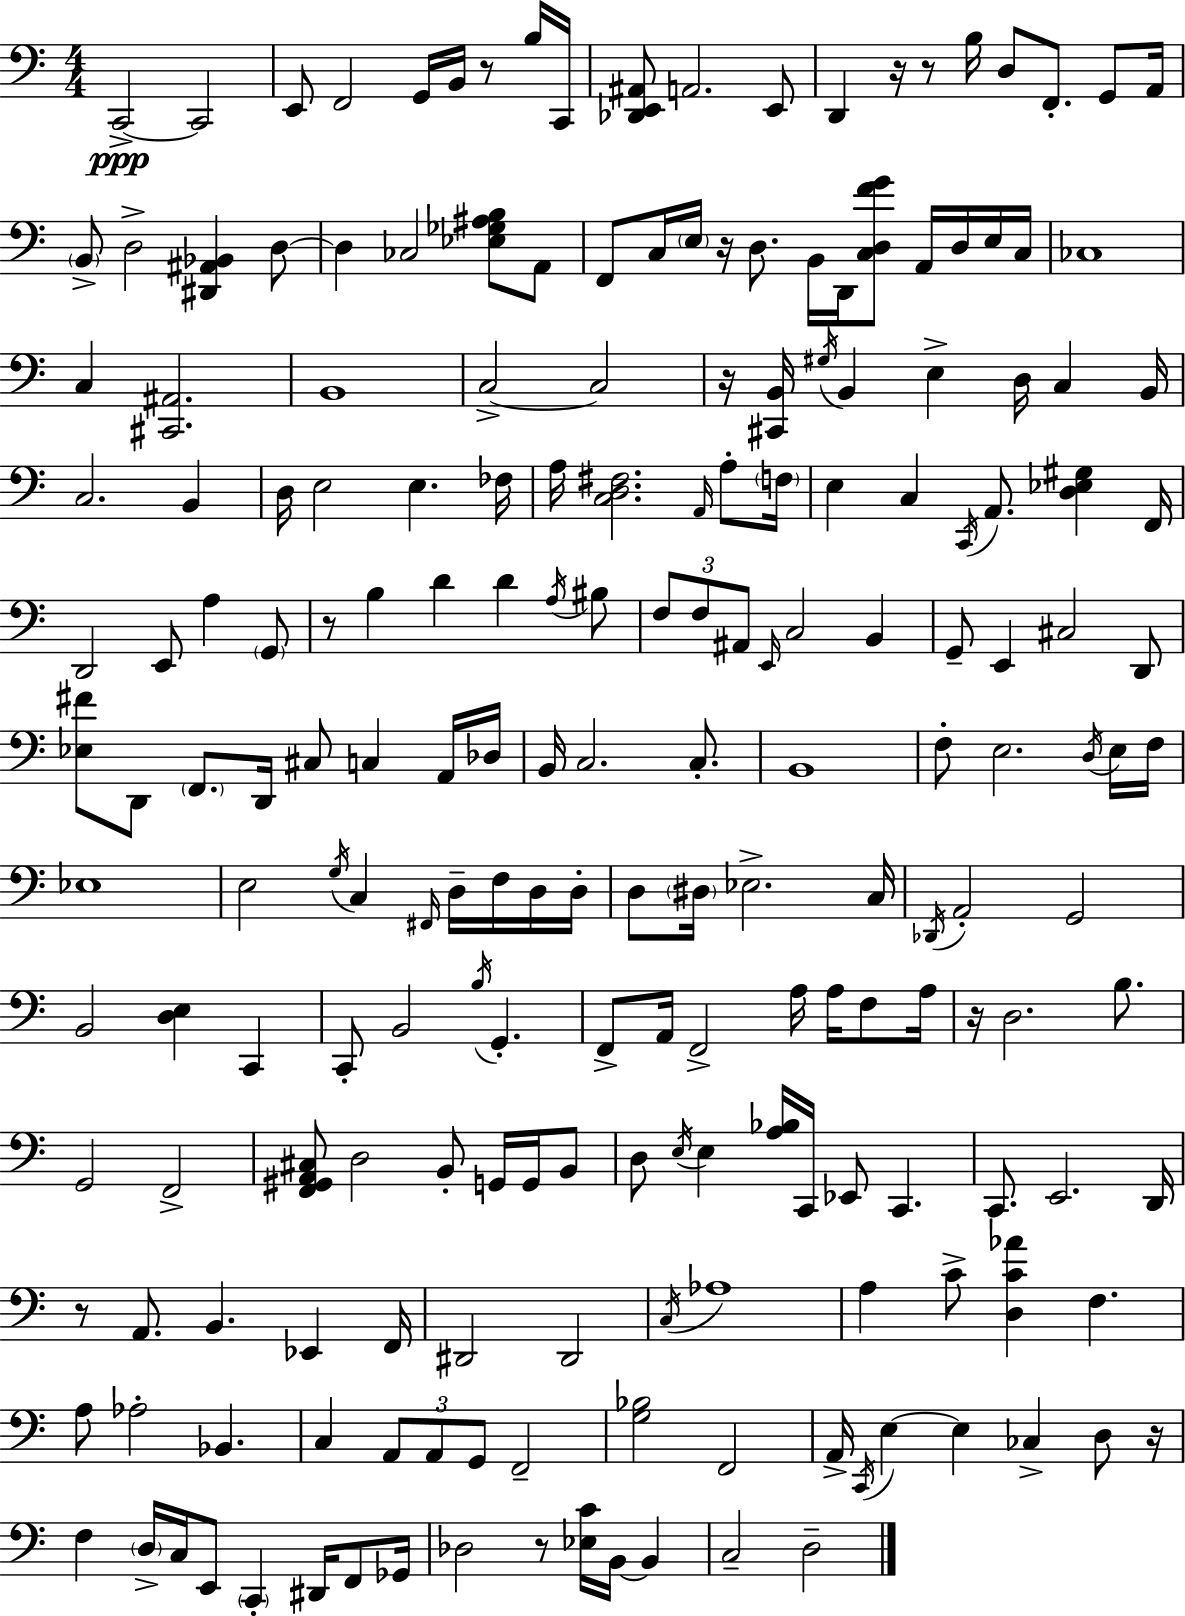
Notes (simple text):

C2/h C2/h E2/e F2/h G2/s B2/s R/e B3/s C2/s [Db2,E2,A#2]/e A2/h. E2/e D2/q R/s R/e B3/s D3/e F2/e. G2/e A2/s B2/e D3/h [D#2,A#2,Bb2]/q D3/e D3/q Cb3/h [Eb3,Gb3,A#3,B3]/e A2/e F2/e C3/s E3/s R/s D3/e. B2/s D2/s [C3,D3,F4,G4]/e A2/s D3/s E3/s C3/s Cb3/w C3/q [C#2,A#2]/h. B2/w C3/h C3/h R/s [C#2,B2]/s {G#3/s} B2/q E3/q D3/s C3/q B2/s C3/h. B2/q D3/s E3/h E3/q. Fb3/s A3/s [C3,D3,F#3]/h. {A2/s} A3/e F3/s E3/q C3/q {C2/s} A2/e. [D3,Eb3,G#3]/q F2/s D2/h E2/e A3/q G2/e R/e B3/q D4/q D4/q {A3/s} B#3/e 3(F3/e F3/e A#2/e) {E2/s} C3/h B2/q G2/e E2/q C#3/h D2/e [Eb3,F#4]/e D2/e F2/e. D2/s C#3/e C3/q A2/s Db3/s B2/s C3/h. C3/e. B2/w F3/e E3/h. {D3/s} E3/s F3/s Eb3/w E3/h {G3/s} C3/q {F#2/s} D3/s F3/s D3/s D3/s D3/e D#3/s Eb3/h. C3/s {Db2/s} A2/h G2/h B2/h [D3,E3]/q C2/q C2/e B2/h {B3/s} G2/q. F2/e A2/s F2/h A3/s A3/s F3/e A3/s R/s D3/h. B3/e. G2/h F2/h [F2,G#2,A2,C#3]/e D3/h B2/e G2/s G2/s B2/e D3/e {E3/s} E3/q [A3,Bb3]/s C2/s Eb2/e C2/q. C2/e. E2/h. D2/s R/e A2/e. B2/q. Eb2/q F2/s D#2/h D#2/h {C3/s} Ab3/w A3/q C4/e [D3,C4,Ab4]/q F3/q. A3/e Ab3/h Bb2/q. C3/q 3(A2/e A2/e G2/e) F2/h [G3,Bb3]/h F2/h A2/s {C2/s} E3/q E3/q Cb3/q D3/e R/s F3/q D3/s C3/s E2/e C2/q D#2/s F2/e Gb2/s Db3/h R/e [Eb3,C4]/s B2/s B2/q C3/h D3/h